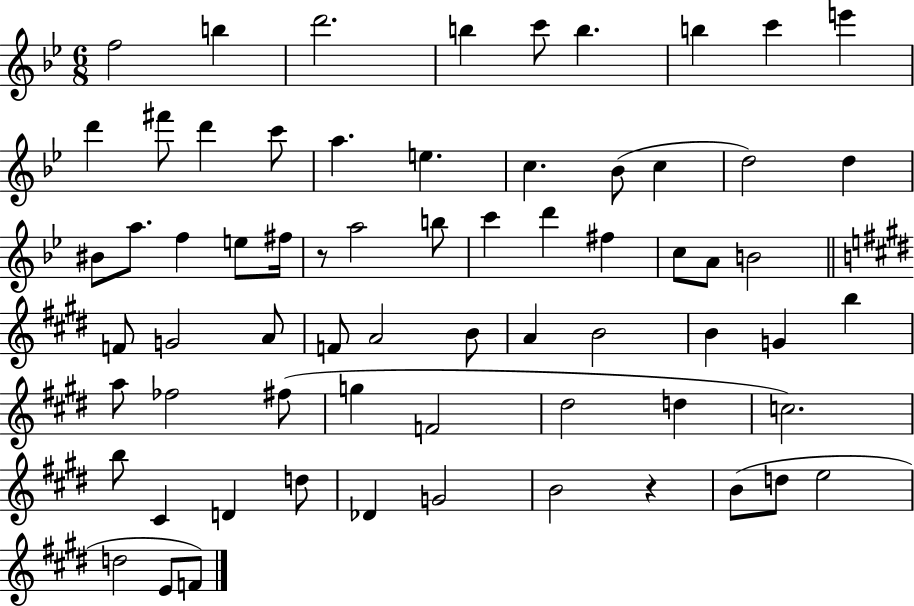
X:1
T:
M:6/8
L:1/8
K:Bb
f4 =b2 | d'6 | =b2 c' =b3 | =b2 c'2 =e'2 |
d'2 ^f' d'2 c' | a3 =e3 | c3 (B c2 | d4) d2 |
^B a3/2 f2 =e ^f/2 | z a4 =b | c'2 d'2 ^f2 | c A =B4 ||
K:E
=F =G4 A | =F A4 B | A2 B4 | B2 =G2 b2 |
a _f4 (^f | =g2 =F4 | d4 =d2 | =c6) |
b C2 =D2 =d | _D2 =G4 | B4 z2 | (B =d e4 |
=d4 E =F) |]